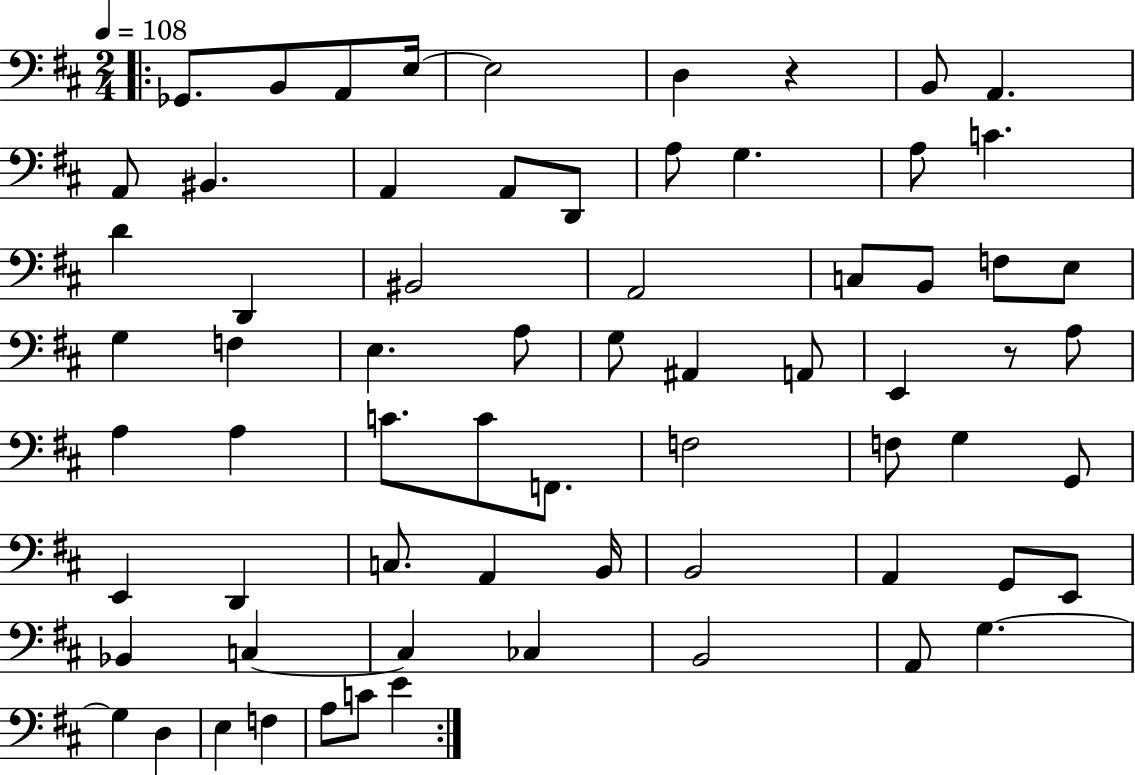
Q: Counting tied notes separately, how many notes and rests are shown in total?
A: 68